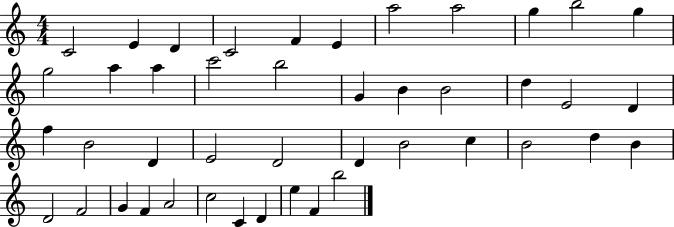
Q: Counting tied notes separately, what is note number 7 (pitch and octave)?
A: A5